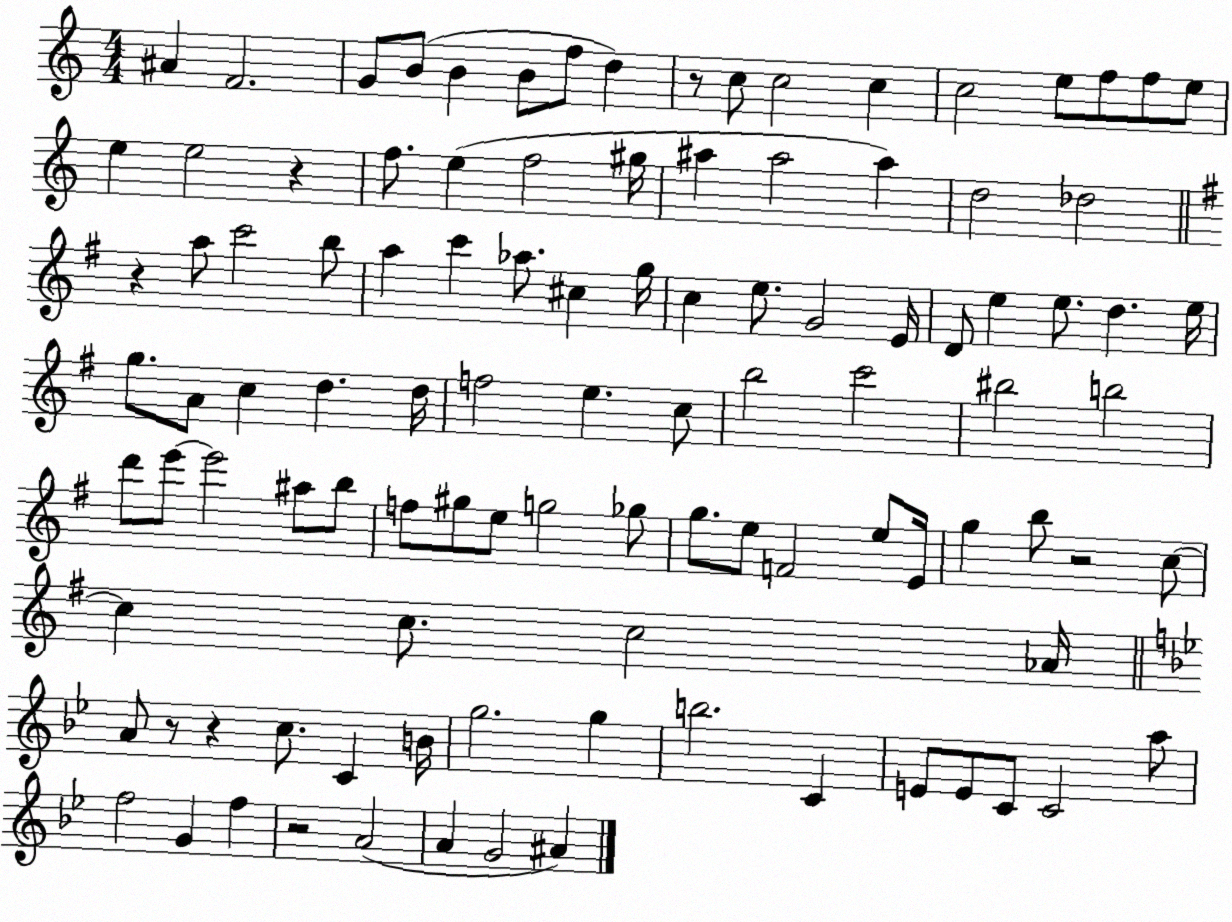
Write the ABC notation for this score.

X:1
T:
M:4/4
L:1/8
K:C
^A2 F6 | G (B B2 B f d2) | z c c4 c2 | c4 e f f e |
e2 e4 z2 | f3/2 (e2 f4 ^g/2 | ^a2 ^a4 ^a2) | d4 _d4 ||
K:Em
z2 a c'4 b | a2 c'2 _a3/2 ^c2 g/2 | c2 e3/2 G4 E/2 | D e2 e3/2 d3 e/2 |
g3/2 A c2 d3 d/2 | =f4 e3 c | b4 c'4 | ^b4 =b4 |
d' e'- e'4 ^a b | =f ^g e =g4 _g | g3/2 e =F4 e E/2 | g2 b z4 c- |
c2 c3/2 c4 _A/2 ||
K:Bb
A z z2 c3/2 C2 =B/2 | g6 g2 | =b6 C2 | =E =E C C4 a |
f4 G2 f2 | z4 (A4 | A2 G4 ^A2) |]